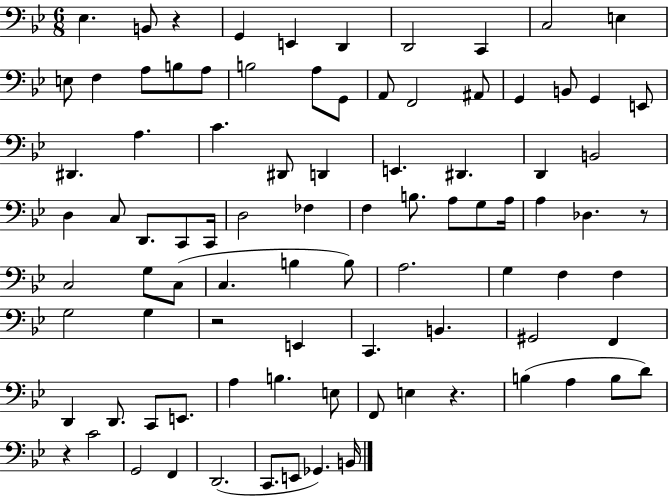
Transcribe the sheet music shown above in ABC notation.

X:1
T:
M:6/8
L:1/8
K:Bb clef=bass
E,3 =B,, z2 | G,,2 =E,,2 D,,2 | D,,4 C,,2 | C,4 =E,2 |
=E, F,2 A, =B, A, | =B,4 A, G,, | A,, F,,4 ^A,, | G,,2 =B,, G,,2 =E,, |
^D,,3 A,3 | C3 ^D,, =D,,2 | =E,,3 ^D,,3 | D,,2 =B,,4 |
D,2 C, D,,3/2 C,, C,,/2 | D,4 _F,2 | F,2 =B,3/2 A, G, A,/2 | A,2 _D,3 z |
C,4 G, (C, | C,3 =B,2 =B,) | A,6 | G,2 F,2 F,2 |
G,4 G,2 | z4 =E,,2 | C,,3 =B,,3 | ^G,,4 F,,2 |
D,,2 D,,3/2 C,, =E,,3/2 | A,2 =B,3 =E, | F,, =E,2 z3 | (=B,2 A,2 =B, D) |
z2 C4 | G,,4 F,,2 | (D,,6 | C,,3/2 =E,, _G,,3) =B,,/2 |]